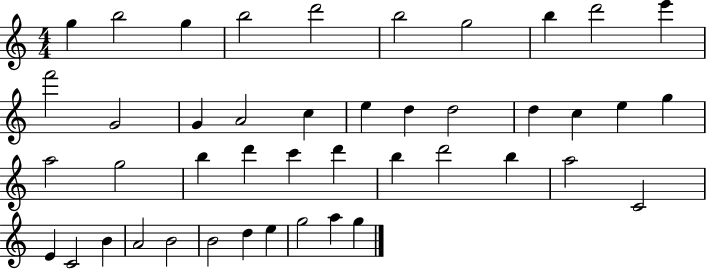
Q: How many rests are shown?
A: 0